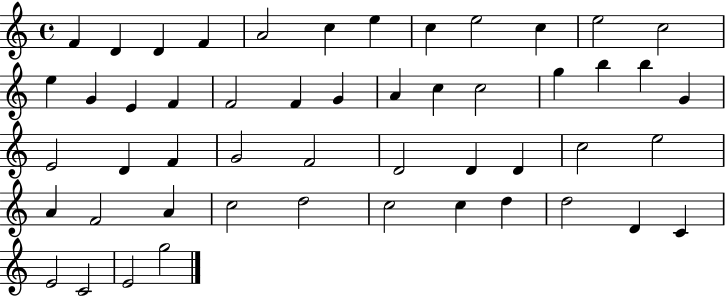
F4/q D4/q D4/q F4/q A4/h C5/q E5/q C5/q E5/h C5/q E5/h C5/h E5/q G4/q E4/q F4/q F4/h F4/q G4/q A4/q C5/q C5/h G5/q B5/q B5/q G4/q E4/h D4/q F4/q G4/h F4/h D4/h D4/q D4/q C5/h E5/h A4/q F4/h A4/q C5/h D5/h C5/h C5/q D5/q D5/h D4/q C4/q E4/h C4/h E4/h G5/h